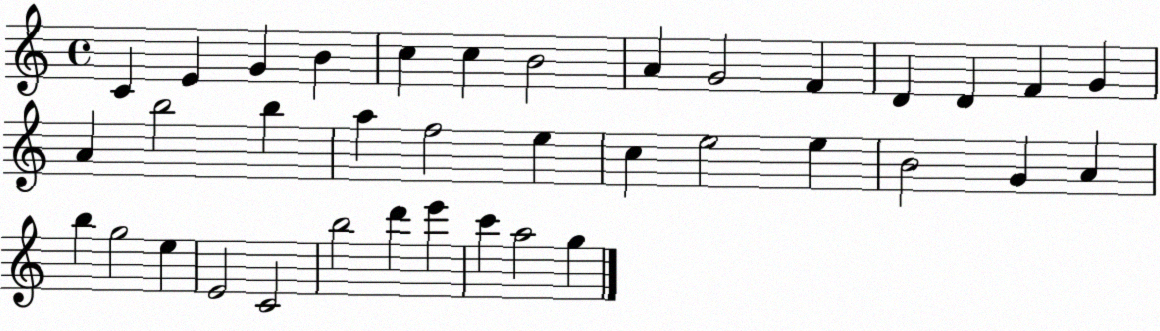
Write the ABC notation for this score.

X:1
T:
M:C
L:1/8
K:C
C2 E2 G2 B2 | c2 c2 B4 | A2 G4 F2 | D2 D2 F2 G2 |
A2 b4 b2 | a2 f4 e2 | c2 e4 e2 | B4 G2 A2 |
b2 g4 e2 | E4 C4 | b4 d'2 e'2 | c'2 a4 g2 |]